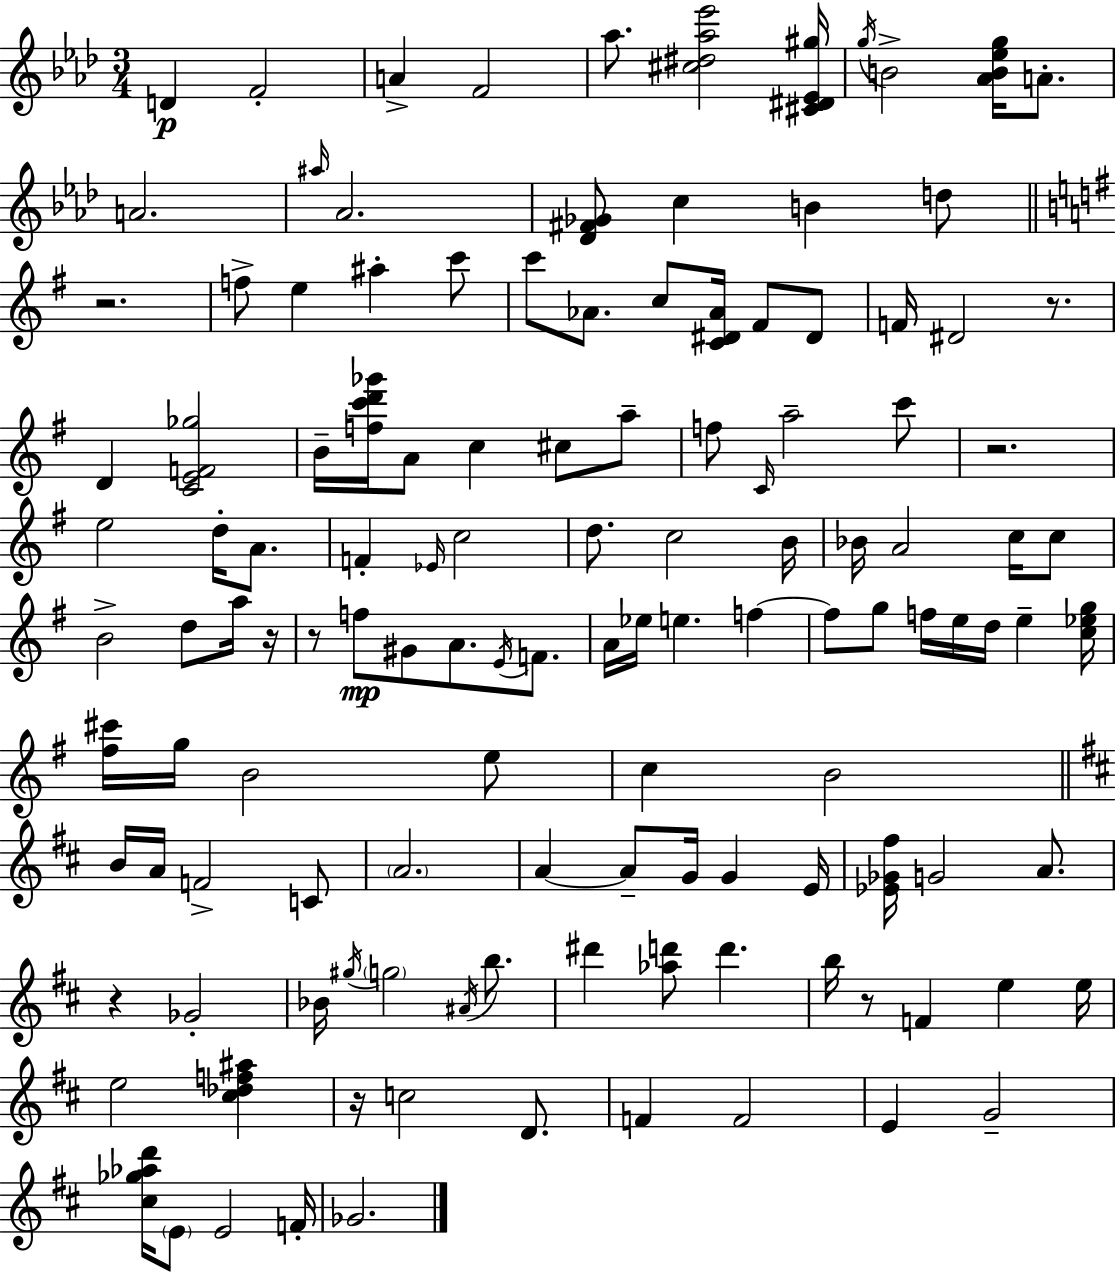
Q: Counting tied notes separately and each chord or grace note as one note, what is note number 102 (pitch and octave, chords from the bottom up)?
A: D6